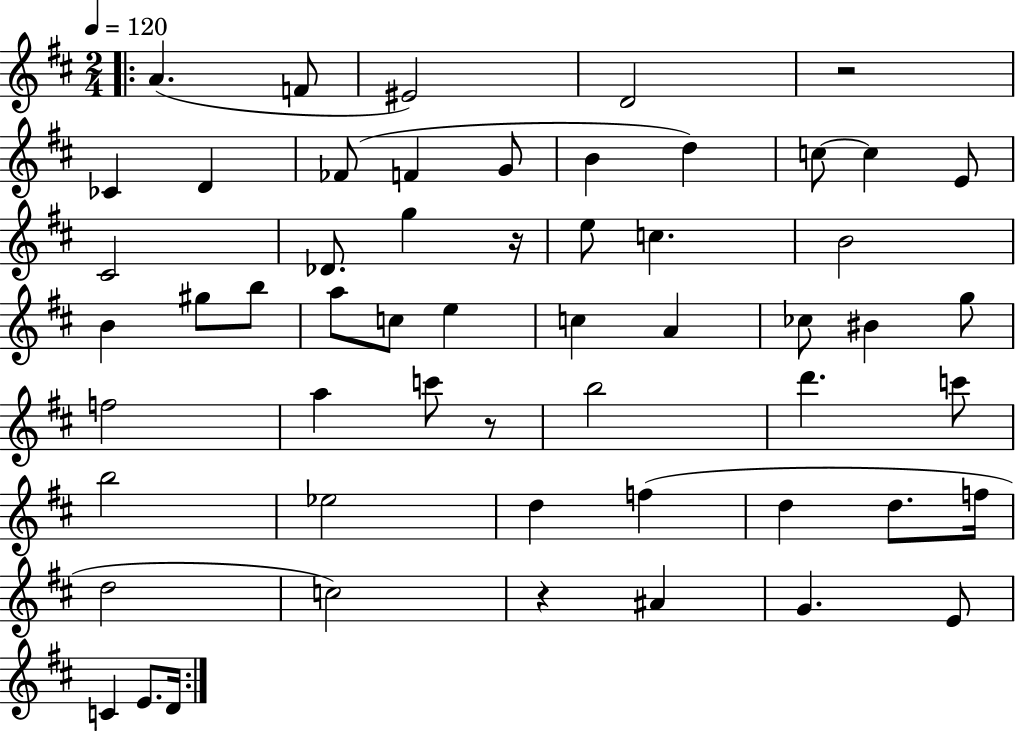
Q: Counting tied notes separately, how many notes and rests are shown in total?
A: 56